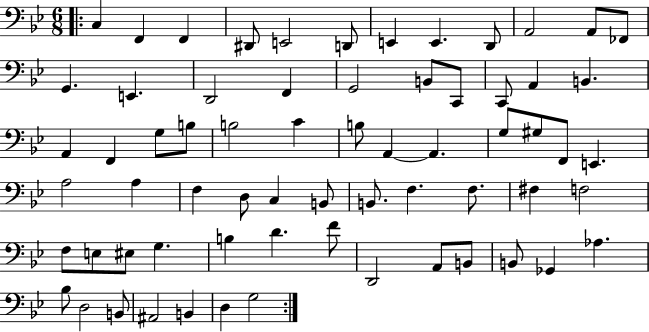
{
  \clef bass
  \numericTimeSignature
  \time 6/8
  \key bes \major
  \repeat volta 2 { \bar ".|:" c4 f,4 f,4 | dis,8 e,2 d,8 | e,4 e,4. d,8 | a,2 a,8 fes,8 | \break g,4. e,4. | d,2 f,4 | g,2 b,8 c,8 | c,8 a,4 b,4. | \break a,4 f,4 g8 b8 | b2 c'4 | b8 a,4~ a,4. | g8 gis8 f,8 e,4. | \break a2 a4 | f4 d8 c4 b,8 | b,8. f4. f8. | fis4 f2 | \break f8 e8 eis8 g4. | b4 d'4. f'8 | d,2 a,8 b,8 | b,8 ges,4 aes4. | \break bes8 d2 b,8 | ais,2 b,4 | d4 g2 | }
}